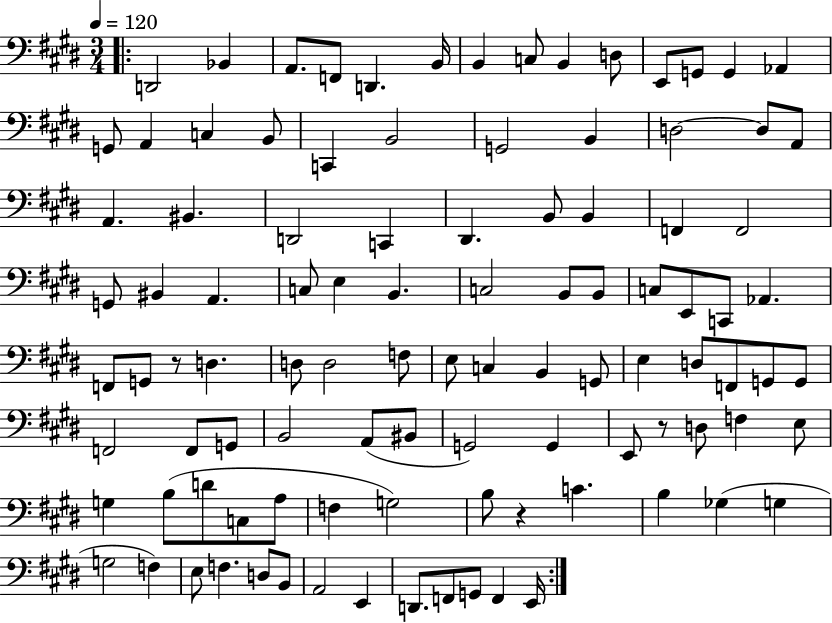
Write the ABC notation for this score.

X:1
T:
M:3/4
L:1/8
Q:1/4=120
K:E clef=bass
|: =D,,4 _B,,2 | A,,3/2 =F,, =D,,3 B,,/2 | B,,2 =C, B,,2 =D, | E,, =G,, =G,,2 _A,,2 |
=G,, A,,2 =C,2 B,, | =C,,2 B,,4 | =G,,4 B,,2 | =D,4- =D, A,, |
A,,3 ^B,,3 | =D,,4 =C,,2 | D,,3 B,, B,,2 | =F,,2 =F,,4 |
=G,, ^B,,2 A,,3 | =C, E,2 B,,3 | =C,4 B,, B,, | =C, E,, =C,, _A,,3 |
=F,, =G,, z =D,3 | =D, =D,4 =F, | E, =C,2 B,,2 =G,, | E,2 =D, =F,, =G,, =G,, |
=F,,4 =F,, =G,, | B,,4 (A,, ^B,, | =G,,4) =G,,2 | E,, z =D, =F,2 E, |
=G,2 (B, =D =C, A, | =F,2 =G,4) | B, z2 =C3 | B,2 (_G,2 =G,2 |
=G,4 =F,2) | E, =F,3 =D, B,, | A,,4 E,,2 | =D,,3/2 =F,, =G,, =F,,2 E,,/2 :|